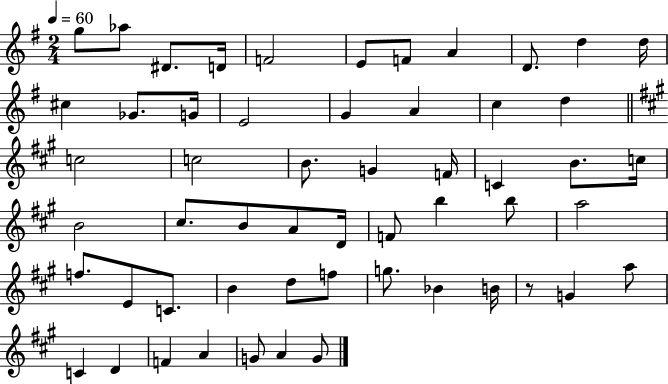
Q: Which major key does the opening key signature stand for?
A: G major